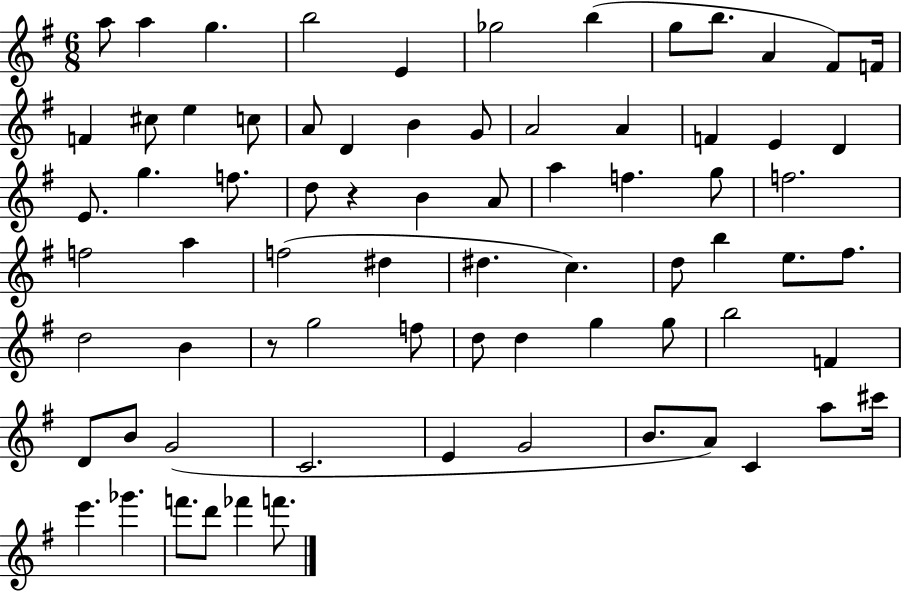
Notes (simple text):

A5/e A5/q G5/q. B5/h E4/q Gb5/h B5/q G5/e B5/e. A4/q F#4/e F4/s F4/q C#5/e E5/q C5/e A4/e D4/q B4/q G4/e A4/h A4/q F4/q E4/q D4/q E4/e. G5/q. F5/e. D5/e R/q B4/q A4/e A5/q F5/q. G5/e F5/h. F5/h A5/q F5/h D#5/q D#5/q. C5/q. D5/e B5/q E5/e. F#5/e. D5/h B4/q R/e G5/h F5/e D5/e D5/q G5/q G5/e B5/h F4/q D4/e B4/e G4/h C4/h. E4/q G4/h B4/e. A4/e C4/q A5/e C#6/s E6/q. Gb6/q. F6/e. D6/e Fb6/q F6/e.